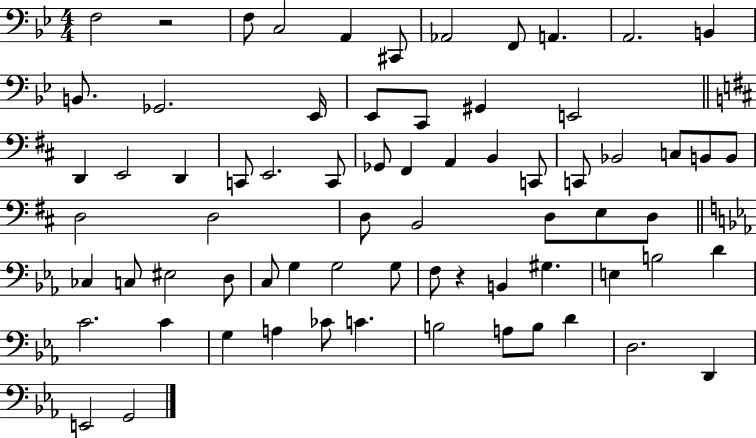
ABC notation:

X:1
T:
M:4/4
L:1/8
K:Bb clef=bass
F,4 z4 | F, C,4 A,,2 ^C,, | _A,,4 F,, =A,,3 | A,,6 =B,,2 |
=B,,3/2 _G,,6 E,,/2 | E,, C,, ^G,,2 =E,,4 ||
K:D clef=bass
D,,2 E,,4 D,,2 | =C,, E,,6 =C,, | _G,, F,,2 A,,2 B,,2 =C,, | =C,, _B,,4 =C, =B,, =B,, |
D,4 D,4 | D, B,,4 D, E, D, ||
K:Eb clef=bass
_C,2 =C, ^E,4 D, | C, G,2 G,4 G, | F, z2 =B,,2 ^G,3 | =E,2 =B,4 D2 |
C6 C2 | G,2 =A,2 _C =C3 | =B,4 =A, =B, D2 | D,6 D,,2 |
=E,,4 G,,4 |]